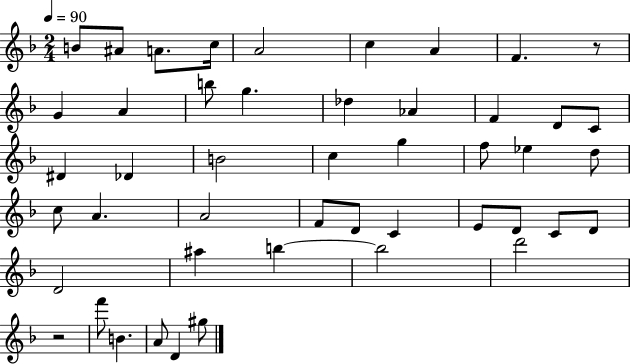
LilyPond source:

{
  \clef treble
  \numericTimeSignature
  \time 2/4
  \key f \major
  \tempo 4 = 90
  b'8 ais'8 a'8. c''16 | a'2 | c''4 a'4 | f'4. r8 | \break g'4 a'4 | b''8 g''4. | des''4 aes'4 | f'4 d'8 c'8 | \break dis'4 des'4 | b'2 | c''4 g''4 | f''8 ees''4 d''8 | \break c''8 a'4. | a'2 | f'8 d'8 c'4 | e'8 d'8 c'8 d'8 | \break d'2 | ais''4 b''4~ | b''2 | d'''2 | \break r2 | f'''8 b'4. | a'8 d'4 gis''8 | \bar "|."
}